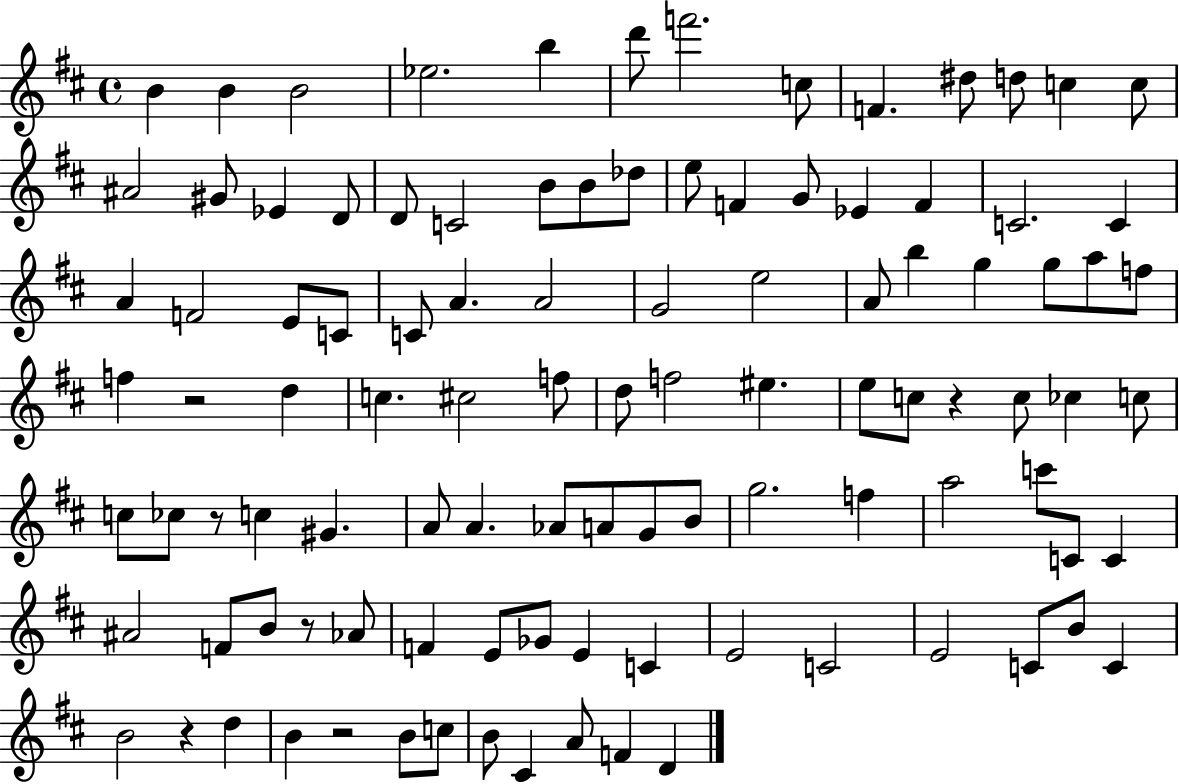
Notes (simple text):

B4/q B4/q B4/h Eb5/h. B5/q D6/e F6/h. C5/e F4/q. D#5/e D5/e C5/q C5/e A#4/h G#4/e Eb4/q D4/e D4/e C4/h B4/e B4/e Db5/e E5/e F4/q G4/e Eb4/q F4/q C4/h. C4/q A4/q F4/h E4/e C4/e C4/e A4/q. A4/h G4/h E5/h A4/e B5/q G5/q G5/e A5/e F5/e F5/q R/h D5/q C5/q. C#5/h F5/e D5/e F5/h E#5/q. E5/e C5/e R/q C5/e Cb5/q C5/e C5/e Cb5/e R/e C5/q G#4/q. A4/e A4/q. Ab4/e A4/e G4/e B4/e G5/h. F5/q A5/h C6/e C4/e C4/q A#4/h F4/e B4/e R/e Ab4/e F4/q E4/e Gb4/e E4/q C4/q E4/h C4/h E4/h C4/e B4/e C4/q B4/h R/q D5/q B4/q R/h B4/e C5/e B4/e C#4/q A4/e F4/q D4/q